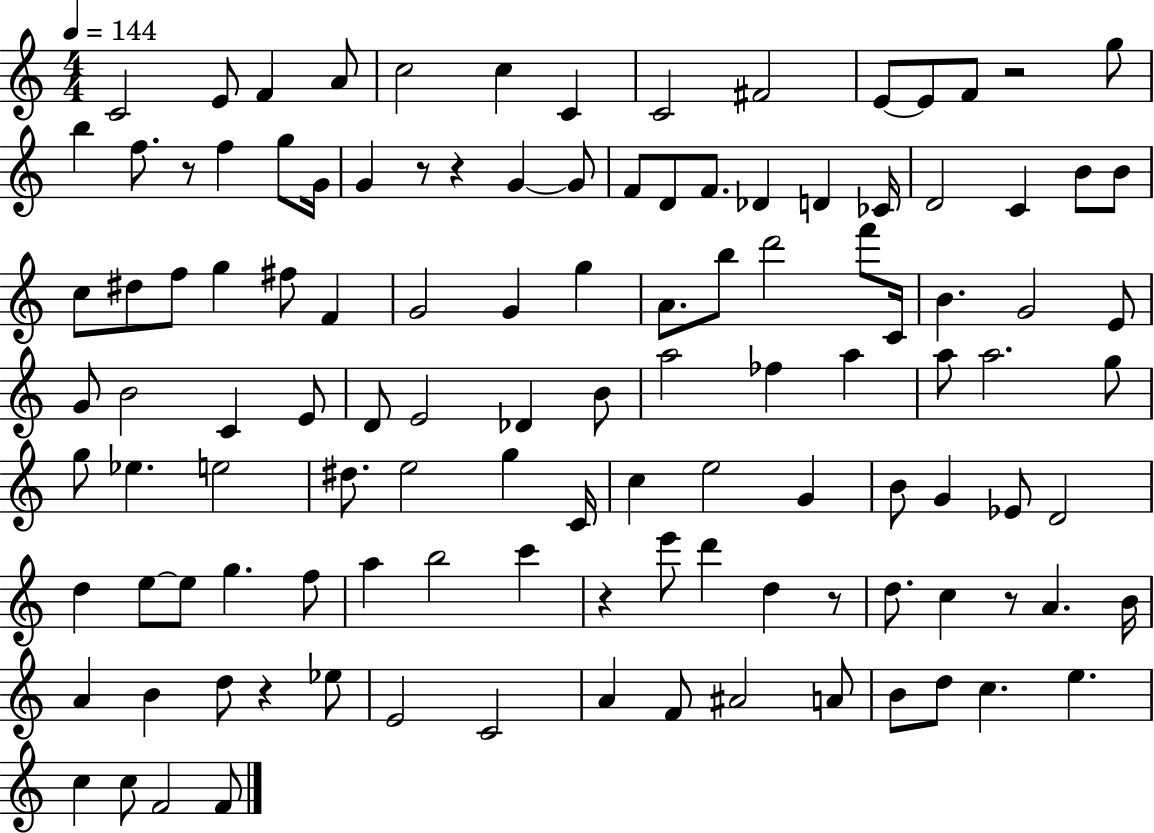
{
  \clef treble
  \numericTimeSignature
  \time 4/4
  \key c \major
  \tempo 4 = 144
  c'2 e'8 f'4 a'8 | c''2 c''4 c'4 | c'2 fis'2 | e'8~ e'8 f'8 r2 g''8 | \break b''4 f''8. r8 f''4 g''8 g'16 | g'4 r8 r4 g'4~ g'8 | f'8 d'8 f'8. des'4 d'4 ces'16 | d'2 c'4 b'8 b'8 | \break c''8 dis''8 f''8 g''4 fis''8 f'4 | g'2 g'4 g''4 | a'8. b''8 d'''2 f'''8 c'16 | b'4. g'2 e'8 | \break g'8 b'2 c'4 e'8 | d'8 e'2 des'4 b'8 | a''2 fes''4 a''4 | a''8 a''2. g''8 | \break g''8 ees''4. e''2 | dis''8. e''2 g''4 c'16 | c''4 e''2 g'4 | b'8 g'4 ees'8 d'2 | \break d''4 e''8~ e''8 g''4. f''8 | a''4 b''2 c'''4 | r4 e'''8 d'''4 d''4 r8 | d''8. c''4 r8 a'4. b'16 | \break a'4 b'4 d''8 r4 ees''8 | e'2 c'2 | a'4 f'8 ais'2 a'8 | b'8 d''8 c''4. e''4. | \break c''4 c''8 f'2 f'8 | \bar "|."
}